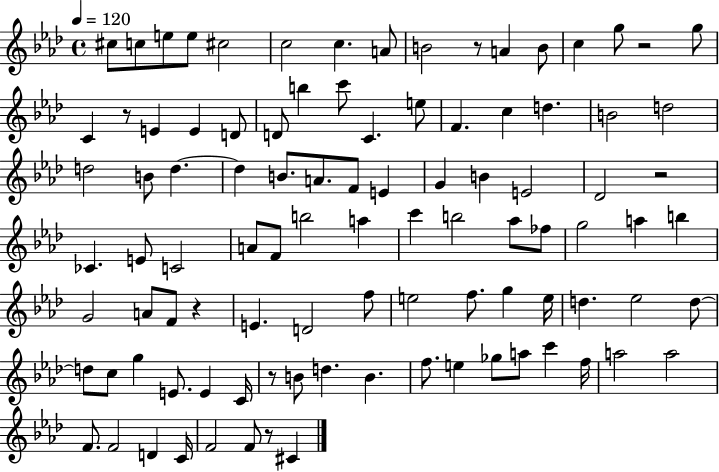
{
  \clef treble
  \time 4/4
  \defaultTimeSignature
  \key aes \major
  \tempo 4 = 120
  cis''8 c''8 e''8 e''8 cis''2 | c''2 c''4. a'8 | b'2 r8 a'4 b'8 | c''4 g''8 r2 g''8 | \break c'4 r8 e'4 e'4 d'8 | d'8 b''4 c'''8 c'4. e''8 | f'4. c''4 d''4. | b'2 d''2 | \break d''2 b'8 d''4.~ | d''4 b'8. a'8. f'8 e'4 | g'4 b'4 e'2 | des'2 r2 | \break ces'4. e'8 c'2 | a'8 f'8 b''2 a''4 | c'''4 b''2 aes''8 fes''8 | g''2 a''4 b''4 | \break g'2 a'8 f'8 r4 | e'4. d'2 f''8 | e''2 f''8. g''4 e''16 | d''4. ees''2 d''8~ | \break d''8 c''8 g''4 e'8. e'4 c'16 | r8 b'8 d''4. b'4. | f''8. e''4 ges''8 a''8 c'''4 f''16 | a''2 a''2 | \break f'8. f'2 d'4 c'16 | f'2 f'8 r8 cis'4 | \bar "|."
}